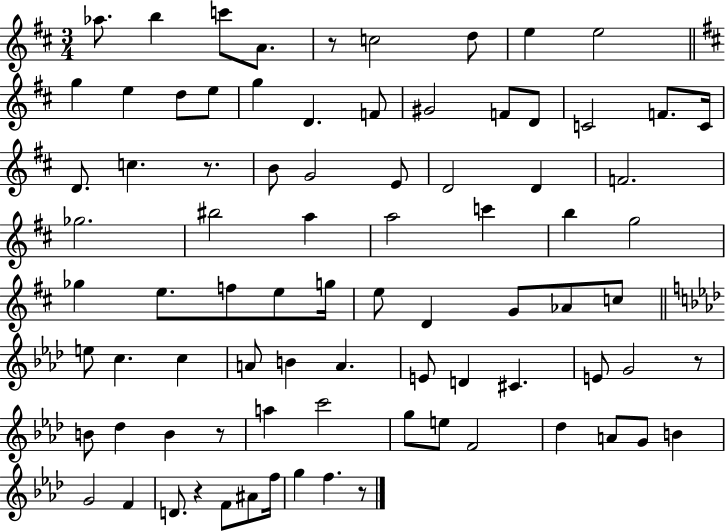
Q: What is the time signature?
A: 3/4